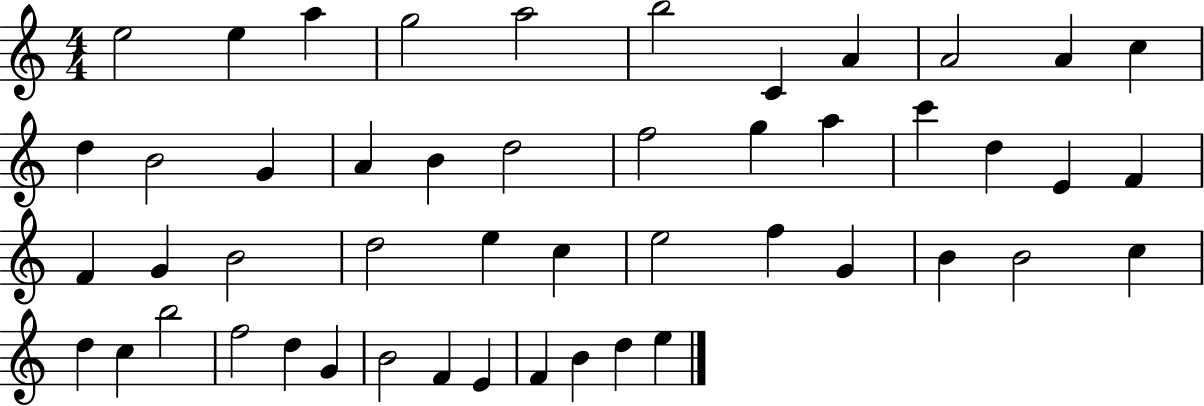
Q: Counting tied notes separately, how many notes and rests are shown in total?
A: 49